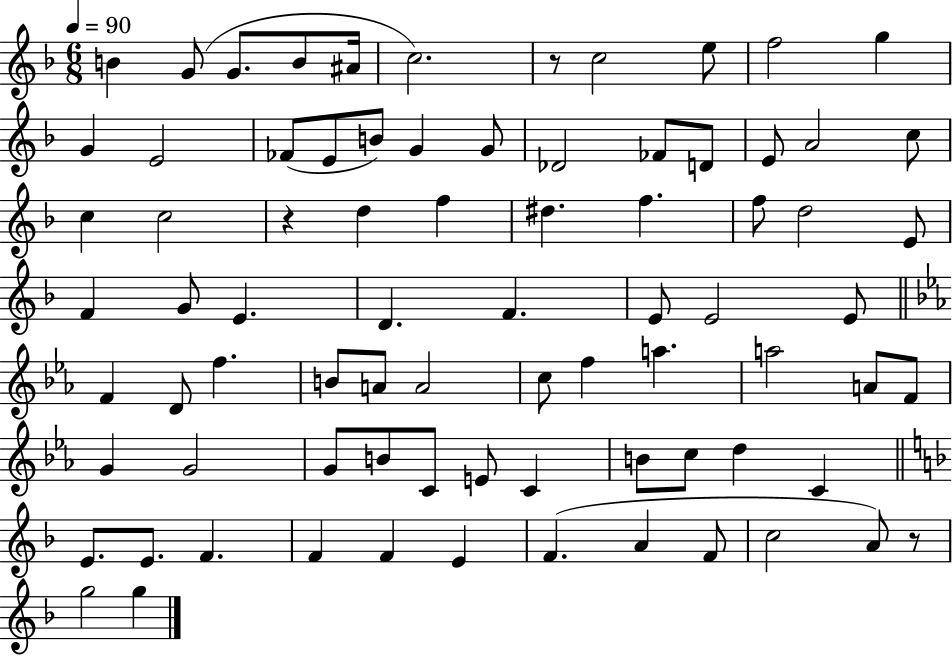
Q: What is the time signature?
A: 6/8